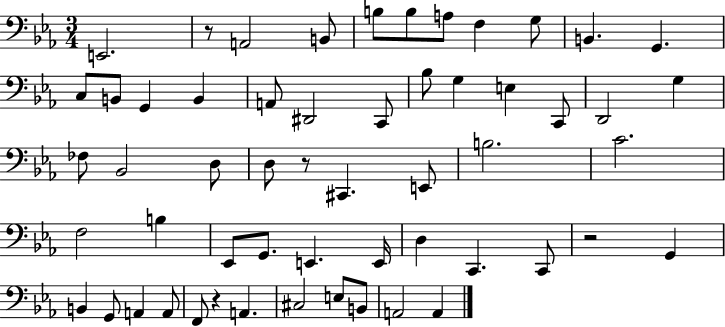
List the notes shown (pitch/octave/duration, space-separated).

E2/h. R/e A2/h B2/e B3/e B3/e A3/e F3/q G3/e B2/q. G2/q. C3/e B2/e G2/q B2/q A2/e D#2/h C2/e Bb3/e G3/q E3/q C2/e D2/h G3/q Fb3/e Bb2/h D3/e D3/e R/e C#2/q. E2/e B3/h. C4/h. F3/h B3/q Eb2/e G2/e. E2/q. E2/s D3/q C2/q. C2/e R/h G2/q B2/q G2/e A2/q A2/e F2/e R/q A2/q. C#3/h E3/e B2/e A2/h A2/q